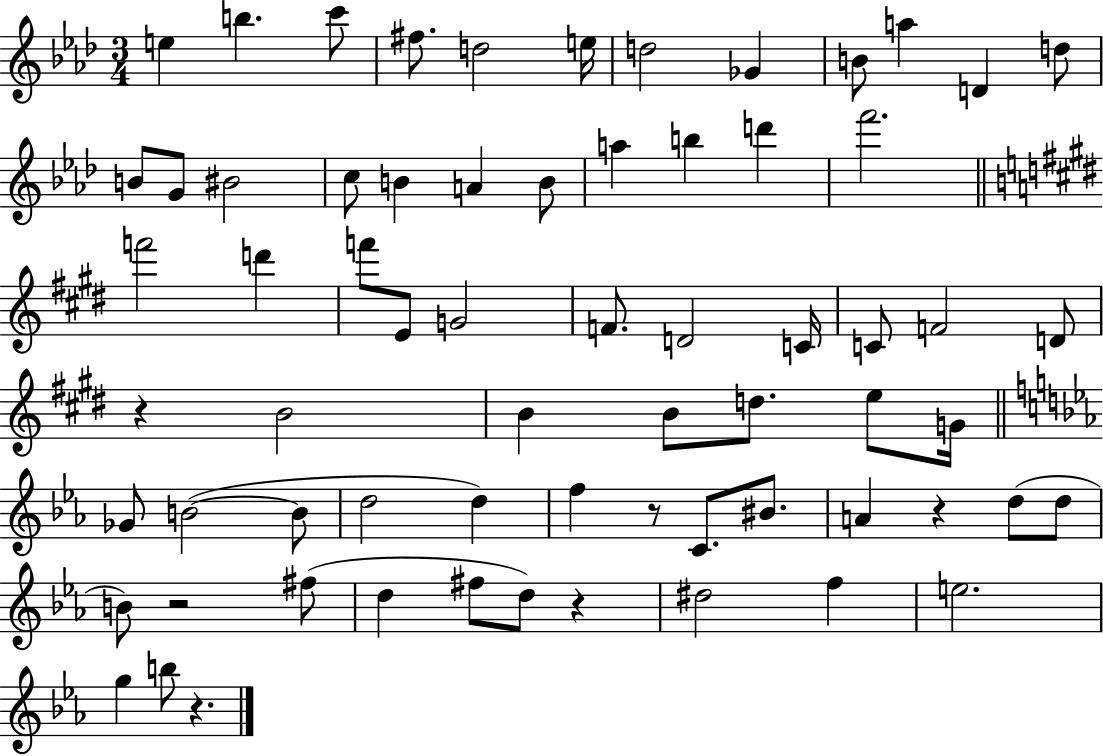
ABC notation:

X:1
T:
M:3/4
L:1/8
K:Ab
=e2 =b3 c' | ^f3/2 =d4 =e/2 | =d4 _G2 | =B =a2 =D2 =d |
=B G ^B4 | c =B2 =A2 =B | =a2 =b2 =d'2 | f'6 ||
K:E
=f'4 =d'2 | =f' E =G4 | =F3/2 =D4 =C/2 | =C =F4 =D |
z2 B4 | B2 B =d3/2 e =G/2 ||
K:Eb
_G (=B4- =B | d4 d2) | f2 z C3/2 ^B3/2 | =A2 z2 (d d |
=B) z4 (^f | d2 ^f d) z2 | ^d4 f2 | =e6 |
g2 =b z3 |]